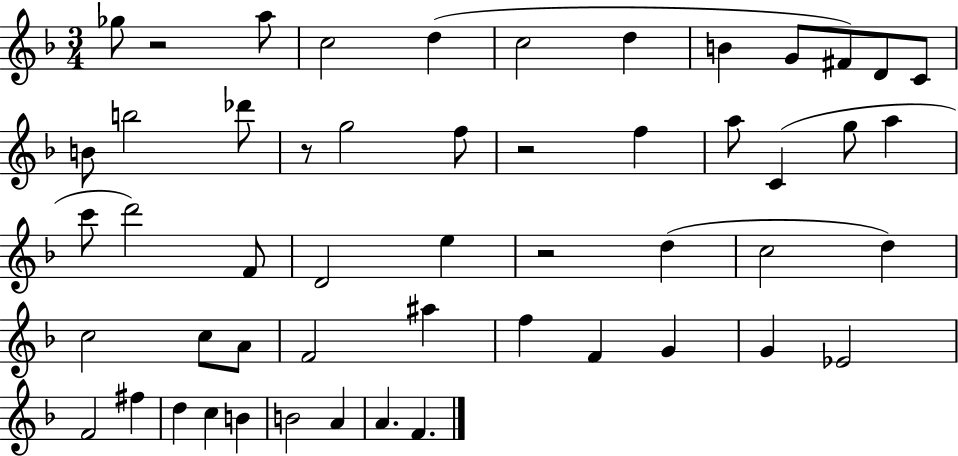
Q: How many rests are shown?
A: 4